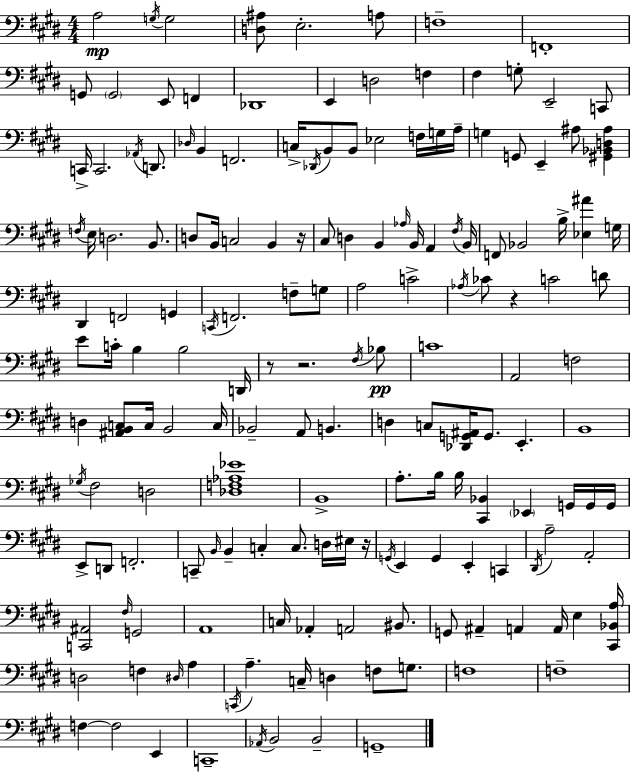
{
  \clef bass
  \numericTimeSignature
  \time 4/4
  \key e \major
  a2\mp \acciaccatura { g16 } g2 | <d ais>8 e2.-. a8 | f1-- | f,1-. | \break g,8 \parenthesize g,2 e,8 f,4 | des,1 | e,4 d2 f4 | fis4 g8-. e,2-- c,8 | \break c,16-> c,2. \acciaccatura { aes,16 } d,8. | \grace { des16 } b,4 f,2. | c16-> \acciaccatura { des,16 } b,8 b,8 ees2 f16 g16 a16-- | g4 g,8 e,4-- ais8 <gis, bes, d ais>4 | \break \acciaccatura { f16 } e16 d2. b,8. | d8 b,16 c2 b,4 r16 | cis8 d4 b,4 \grace { aes16 } b,16 a,4 \acciaccatura { fis16 } b,16 | f,8 bes,2 b16-> <ees ais'>4 g16 | \break dis,4 f,2 g,4 | \acciaccatura { c,16 } f,2. f8-- g8 | a2 c'2-> | \acciaccatura { aes16 } ces'8 r4 c'2 d'8 | \break e'8 c'16-. b4 b2 d,16 | r8 r2. \acciaccatura { fis16 } bes8\pp | c'1 | a,2 f2 | \break d4 <ais, b, c>8 c16 b,2 c16 | bes,2-- a,8 b,4. | d4 c8 <des, g, ais,>16 g,8. e,4.-. | b,1 | \break \acciaccatura { ges16 } fis2 d2 | <des f aes ees'>1 | b,1-> | a8.-. b16 b16 <cis, bes,>4 \parenthesize ees,4 g,16 g,16 g,16 | \break e,8-> d,8 f,2.-. | c,8-- \grace { b,16 } b,4-- c4-. c8. d16 eis16 r16 | \acciaccatura { g,16 } e,4 g,4 e,4-. c,4 | \acciaccatura { dis,16 } a2-- a,2-. | \break <c, ais,>2 \grace { fis16 } g,2 | a,1 | c16 aes,4-. a,2 bis,8. | g,8 ais,4-- a,4 a,16 e4 <cis, bes, a>16 | \break d2 f4 \grace { dis16 } a4 | \acciaccatura { c,16 } a4.-- c16-- d4 f8 g8. | f1 | f1-- | \break f4~ f2 e,4 | c,1-- | \acciaccatura { aes,16 } b,2 b,2-- | g,1-- | \break \bar "|."
}